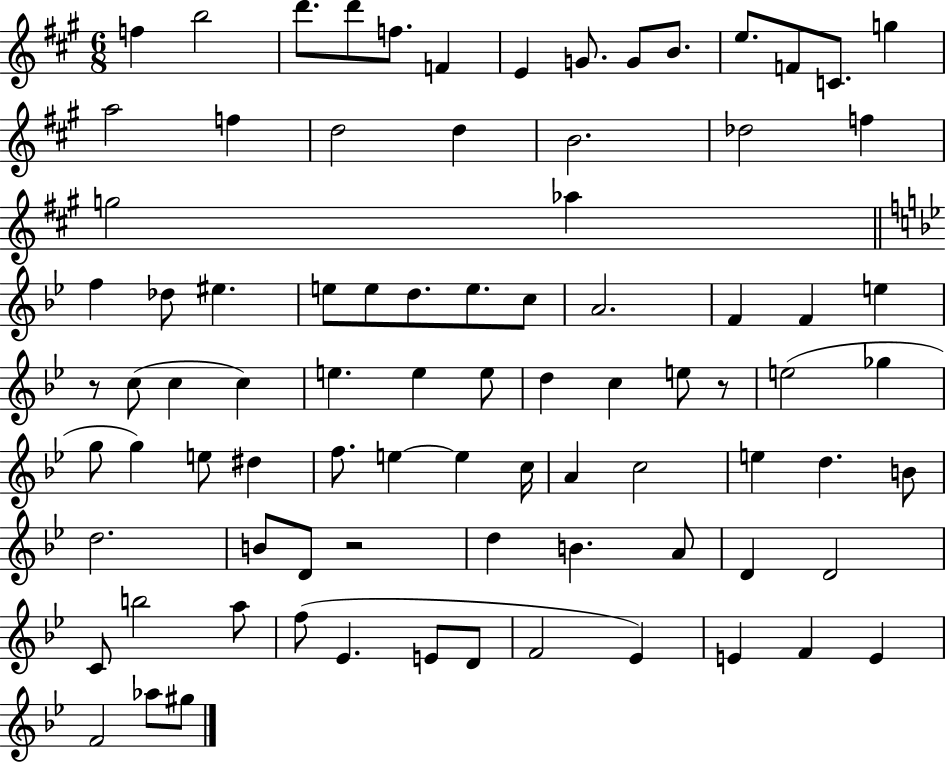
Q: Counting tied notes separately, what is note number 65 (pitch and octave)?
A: A4